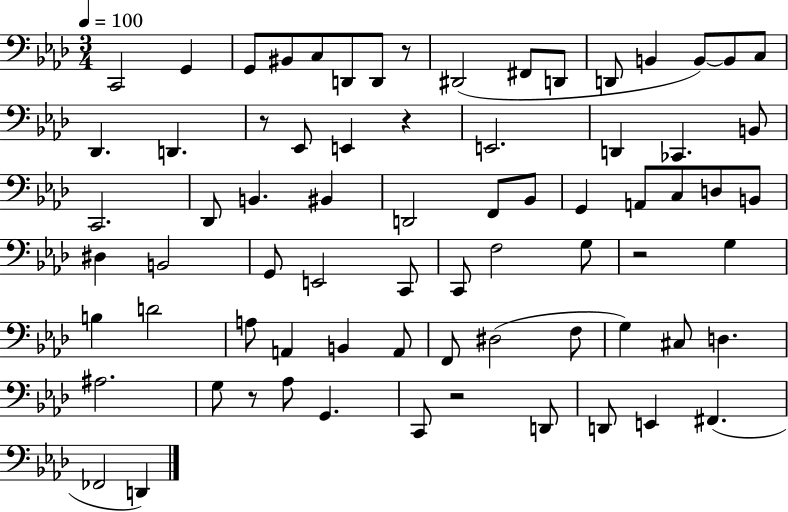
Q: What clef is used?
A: bass